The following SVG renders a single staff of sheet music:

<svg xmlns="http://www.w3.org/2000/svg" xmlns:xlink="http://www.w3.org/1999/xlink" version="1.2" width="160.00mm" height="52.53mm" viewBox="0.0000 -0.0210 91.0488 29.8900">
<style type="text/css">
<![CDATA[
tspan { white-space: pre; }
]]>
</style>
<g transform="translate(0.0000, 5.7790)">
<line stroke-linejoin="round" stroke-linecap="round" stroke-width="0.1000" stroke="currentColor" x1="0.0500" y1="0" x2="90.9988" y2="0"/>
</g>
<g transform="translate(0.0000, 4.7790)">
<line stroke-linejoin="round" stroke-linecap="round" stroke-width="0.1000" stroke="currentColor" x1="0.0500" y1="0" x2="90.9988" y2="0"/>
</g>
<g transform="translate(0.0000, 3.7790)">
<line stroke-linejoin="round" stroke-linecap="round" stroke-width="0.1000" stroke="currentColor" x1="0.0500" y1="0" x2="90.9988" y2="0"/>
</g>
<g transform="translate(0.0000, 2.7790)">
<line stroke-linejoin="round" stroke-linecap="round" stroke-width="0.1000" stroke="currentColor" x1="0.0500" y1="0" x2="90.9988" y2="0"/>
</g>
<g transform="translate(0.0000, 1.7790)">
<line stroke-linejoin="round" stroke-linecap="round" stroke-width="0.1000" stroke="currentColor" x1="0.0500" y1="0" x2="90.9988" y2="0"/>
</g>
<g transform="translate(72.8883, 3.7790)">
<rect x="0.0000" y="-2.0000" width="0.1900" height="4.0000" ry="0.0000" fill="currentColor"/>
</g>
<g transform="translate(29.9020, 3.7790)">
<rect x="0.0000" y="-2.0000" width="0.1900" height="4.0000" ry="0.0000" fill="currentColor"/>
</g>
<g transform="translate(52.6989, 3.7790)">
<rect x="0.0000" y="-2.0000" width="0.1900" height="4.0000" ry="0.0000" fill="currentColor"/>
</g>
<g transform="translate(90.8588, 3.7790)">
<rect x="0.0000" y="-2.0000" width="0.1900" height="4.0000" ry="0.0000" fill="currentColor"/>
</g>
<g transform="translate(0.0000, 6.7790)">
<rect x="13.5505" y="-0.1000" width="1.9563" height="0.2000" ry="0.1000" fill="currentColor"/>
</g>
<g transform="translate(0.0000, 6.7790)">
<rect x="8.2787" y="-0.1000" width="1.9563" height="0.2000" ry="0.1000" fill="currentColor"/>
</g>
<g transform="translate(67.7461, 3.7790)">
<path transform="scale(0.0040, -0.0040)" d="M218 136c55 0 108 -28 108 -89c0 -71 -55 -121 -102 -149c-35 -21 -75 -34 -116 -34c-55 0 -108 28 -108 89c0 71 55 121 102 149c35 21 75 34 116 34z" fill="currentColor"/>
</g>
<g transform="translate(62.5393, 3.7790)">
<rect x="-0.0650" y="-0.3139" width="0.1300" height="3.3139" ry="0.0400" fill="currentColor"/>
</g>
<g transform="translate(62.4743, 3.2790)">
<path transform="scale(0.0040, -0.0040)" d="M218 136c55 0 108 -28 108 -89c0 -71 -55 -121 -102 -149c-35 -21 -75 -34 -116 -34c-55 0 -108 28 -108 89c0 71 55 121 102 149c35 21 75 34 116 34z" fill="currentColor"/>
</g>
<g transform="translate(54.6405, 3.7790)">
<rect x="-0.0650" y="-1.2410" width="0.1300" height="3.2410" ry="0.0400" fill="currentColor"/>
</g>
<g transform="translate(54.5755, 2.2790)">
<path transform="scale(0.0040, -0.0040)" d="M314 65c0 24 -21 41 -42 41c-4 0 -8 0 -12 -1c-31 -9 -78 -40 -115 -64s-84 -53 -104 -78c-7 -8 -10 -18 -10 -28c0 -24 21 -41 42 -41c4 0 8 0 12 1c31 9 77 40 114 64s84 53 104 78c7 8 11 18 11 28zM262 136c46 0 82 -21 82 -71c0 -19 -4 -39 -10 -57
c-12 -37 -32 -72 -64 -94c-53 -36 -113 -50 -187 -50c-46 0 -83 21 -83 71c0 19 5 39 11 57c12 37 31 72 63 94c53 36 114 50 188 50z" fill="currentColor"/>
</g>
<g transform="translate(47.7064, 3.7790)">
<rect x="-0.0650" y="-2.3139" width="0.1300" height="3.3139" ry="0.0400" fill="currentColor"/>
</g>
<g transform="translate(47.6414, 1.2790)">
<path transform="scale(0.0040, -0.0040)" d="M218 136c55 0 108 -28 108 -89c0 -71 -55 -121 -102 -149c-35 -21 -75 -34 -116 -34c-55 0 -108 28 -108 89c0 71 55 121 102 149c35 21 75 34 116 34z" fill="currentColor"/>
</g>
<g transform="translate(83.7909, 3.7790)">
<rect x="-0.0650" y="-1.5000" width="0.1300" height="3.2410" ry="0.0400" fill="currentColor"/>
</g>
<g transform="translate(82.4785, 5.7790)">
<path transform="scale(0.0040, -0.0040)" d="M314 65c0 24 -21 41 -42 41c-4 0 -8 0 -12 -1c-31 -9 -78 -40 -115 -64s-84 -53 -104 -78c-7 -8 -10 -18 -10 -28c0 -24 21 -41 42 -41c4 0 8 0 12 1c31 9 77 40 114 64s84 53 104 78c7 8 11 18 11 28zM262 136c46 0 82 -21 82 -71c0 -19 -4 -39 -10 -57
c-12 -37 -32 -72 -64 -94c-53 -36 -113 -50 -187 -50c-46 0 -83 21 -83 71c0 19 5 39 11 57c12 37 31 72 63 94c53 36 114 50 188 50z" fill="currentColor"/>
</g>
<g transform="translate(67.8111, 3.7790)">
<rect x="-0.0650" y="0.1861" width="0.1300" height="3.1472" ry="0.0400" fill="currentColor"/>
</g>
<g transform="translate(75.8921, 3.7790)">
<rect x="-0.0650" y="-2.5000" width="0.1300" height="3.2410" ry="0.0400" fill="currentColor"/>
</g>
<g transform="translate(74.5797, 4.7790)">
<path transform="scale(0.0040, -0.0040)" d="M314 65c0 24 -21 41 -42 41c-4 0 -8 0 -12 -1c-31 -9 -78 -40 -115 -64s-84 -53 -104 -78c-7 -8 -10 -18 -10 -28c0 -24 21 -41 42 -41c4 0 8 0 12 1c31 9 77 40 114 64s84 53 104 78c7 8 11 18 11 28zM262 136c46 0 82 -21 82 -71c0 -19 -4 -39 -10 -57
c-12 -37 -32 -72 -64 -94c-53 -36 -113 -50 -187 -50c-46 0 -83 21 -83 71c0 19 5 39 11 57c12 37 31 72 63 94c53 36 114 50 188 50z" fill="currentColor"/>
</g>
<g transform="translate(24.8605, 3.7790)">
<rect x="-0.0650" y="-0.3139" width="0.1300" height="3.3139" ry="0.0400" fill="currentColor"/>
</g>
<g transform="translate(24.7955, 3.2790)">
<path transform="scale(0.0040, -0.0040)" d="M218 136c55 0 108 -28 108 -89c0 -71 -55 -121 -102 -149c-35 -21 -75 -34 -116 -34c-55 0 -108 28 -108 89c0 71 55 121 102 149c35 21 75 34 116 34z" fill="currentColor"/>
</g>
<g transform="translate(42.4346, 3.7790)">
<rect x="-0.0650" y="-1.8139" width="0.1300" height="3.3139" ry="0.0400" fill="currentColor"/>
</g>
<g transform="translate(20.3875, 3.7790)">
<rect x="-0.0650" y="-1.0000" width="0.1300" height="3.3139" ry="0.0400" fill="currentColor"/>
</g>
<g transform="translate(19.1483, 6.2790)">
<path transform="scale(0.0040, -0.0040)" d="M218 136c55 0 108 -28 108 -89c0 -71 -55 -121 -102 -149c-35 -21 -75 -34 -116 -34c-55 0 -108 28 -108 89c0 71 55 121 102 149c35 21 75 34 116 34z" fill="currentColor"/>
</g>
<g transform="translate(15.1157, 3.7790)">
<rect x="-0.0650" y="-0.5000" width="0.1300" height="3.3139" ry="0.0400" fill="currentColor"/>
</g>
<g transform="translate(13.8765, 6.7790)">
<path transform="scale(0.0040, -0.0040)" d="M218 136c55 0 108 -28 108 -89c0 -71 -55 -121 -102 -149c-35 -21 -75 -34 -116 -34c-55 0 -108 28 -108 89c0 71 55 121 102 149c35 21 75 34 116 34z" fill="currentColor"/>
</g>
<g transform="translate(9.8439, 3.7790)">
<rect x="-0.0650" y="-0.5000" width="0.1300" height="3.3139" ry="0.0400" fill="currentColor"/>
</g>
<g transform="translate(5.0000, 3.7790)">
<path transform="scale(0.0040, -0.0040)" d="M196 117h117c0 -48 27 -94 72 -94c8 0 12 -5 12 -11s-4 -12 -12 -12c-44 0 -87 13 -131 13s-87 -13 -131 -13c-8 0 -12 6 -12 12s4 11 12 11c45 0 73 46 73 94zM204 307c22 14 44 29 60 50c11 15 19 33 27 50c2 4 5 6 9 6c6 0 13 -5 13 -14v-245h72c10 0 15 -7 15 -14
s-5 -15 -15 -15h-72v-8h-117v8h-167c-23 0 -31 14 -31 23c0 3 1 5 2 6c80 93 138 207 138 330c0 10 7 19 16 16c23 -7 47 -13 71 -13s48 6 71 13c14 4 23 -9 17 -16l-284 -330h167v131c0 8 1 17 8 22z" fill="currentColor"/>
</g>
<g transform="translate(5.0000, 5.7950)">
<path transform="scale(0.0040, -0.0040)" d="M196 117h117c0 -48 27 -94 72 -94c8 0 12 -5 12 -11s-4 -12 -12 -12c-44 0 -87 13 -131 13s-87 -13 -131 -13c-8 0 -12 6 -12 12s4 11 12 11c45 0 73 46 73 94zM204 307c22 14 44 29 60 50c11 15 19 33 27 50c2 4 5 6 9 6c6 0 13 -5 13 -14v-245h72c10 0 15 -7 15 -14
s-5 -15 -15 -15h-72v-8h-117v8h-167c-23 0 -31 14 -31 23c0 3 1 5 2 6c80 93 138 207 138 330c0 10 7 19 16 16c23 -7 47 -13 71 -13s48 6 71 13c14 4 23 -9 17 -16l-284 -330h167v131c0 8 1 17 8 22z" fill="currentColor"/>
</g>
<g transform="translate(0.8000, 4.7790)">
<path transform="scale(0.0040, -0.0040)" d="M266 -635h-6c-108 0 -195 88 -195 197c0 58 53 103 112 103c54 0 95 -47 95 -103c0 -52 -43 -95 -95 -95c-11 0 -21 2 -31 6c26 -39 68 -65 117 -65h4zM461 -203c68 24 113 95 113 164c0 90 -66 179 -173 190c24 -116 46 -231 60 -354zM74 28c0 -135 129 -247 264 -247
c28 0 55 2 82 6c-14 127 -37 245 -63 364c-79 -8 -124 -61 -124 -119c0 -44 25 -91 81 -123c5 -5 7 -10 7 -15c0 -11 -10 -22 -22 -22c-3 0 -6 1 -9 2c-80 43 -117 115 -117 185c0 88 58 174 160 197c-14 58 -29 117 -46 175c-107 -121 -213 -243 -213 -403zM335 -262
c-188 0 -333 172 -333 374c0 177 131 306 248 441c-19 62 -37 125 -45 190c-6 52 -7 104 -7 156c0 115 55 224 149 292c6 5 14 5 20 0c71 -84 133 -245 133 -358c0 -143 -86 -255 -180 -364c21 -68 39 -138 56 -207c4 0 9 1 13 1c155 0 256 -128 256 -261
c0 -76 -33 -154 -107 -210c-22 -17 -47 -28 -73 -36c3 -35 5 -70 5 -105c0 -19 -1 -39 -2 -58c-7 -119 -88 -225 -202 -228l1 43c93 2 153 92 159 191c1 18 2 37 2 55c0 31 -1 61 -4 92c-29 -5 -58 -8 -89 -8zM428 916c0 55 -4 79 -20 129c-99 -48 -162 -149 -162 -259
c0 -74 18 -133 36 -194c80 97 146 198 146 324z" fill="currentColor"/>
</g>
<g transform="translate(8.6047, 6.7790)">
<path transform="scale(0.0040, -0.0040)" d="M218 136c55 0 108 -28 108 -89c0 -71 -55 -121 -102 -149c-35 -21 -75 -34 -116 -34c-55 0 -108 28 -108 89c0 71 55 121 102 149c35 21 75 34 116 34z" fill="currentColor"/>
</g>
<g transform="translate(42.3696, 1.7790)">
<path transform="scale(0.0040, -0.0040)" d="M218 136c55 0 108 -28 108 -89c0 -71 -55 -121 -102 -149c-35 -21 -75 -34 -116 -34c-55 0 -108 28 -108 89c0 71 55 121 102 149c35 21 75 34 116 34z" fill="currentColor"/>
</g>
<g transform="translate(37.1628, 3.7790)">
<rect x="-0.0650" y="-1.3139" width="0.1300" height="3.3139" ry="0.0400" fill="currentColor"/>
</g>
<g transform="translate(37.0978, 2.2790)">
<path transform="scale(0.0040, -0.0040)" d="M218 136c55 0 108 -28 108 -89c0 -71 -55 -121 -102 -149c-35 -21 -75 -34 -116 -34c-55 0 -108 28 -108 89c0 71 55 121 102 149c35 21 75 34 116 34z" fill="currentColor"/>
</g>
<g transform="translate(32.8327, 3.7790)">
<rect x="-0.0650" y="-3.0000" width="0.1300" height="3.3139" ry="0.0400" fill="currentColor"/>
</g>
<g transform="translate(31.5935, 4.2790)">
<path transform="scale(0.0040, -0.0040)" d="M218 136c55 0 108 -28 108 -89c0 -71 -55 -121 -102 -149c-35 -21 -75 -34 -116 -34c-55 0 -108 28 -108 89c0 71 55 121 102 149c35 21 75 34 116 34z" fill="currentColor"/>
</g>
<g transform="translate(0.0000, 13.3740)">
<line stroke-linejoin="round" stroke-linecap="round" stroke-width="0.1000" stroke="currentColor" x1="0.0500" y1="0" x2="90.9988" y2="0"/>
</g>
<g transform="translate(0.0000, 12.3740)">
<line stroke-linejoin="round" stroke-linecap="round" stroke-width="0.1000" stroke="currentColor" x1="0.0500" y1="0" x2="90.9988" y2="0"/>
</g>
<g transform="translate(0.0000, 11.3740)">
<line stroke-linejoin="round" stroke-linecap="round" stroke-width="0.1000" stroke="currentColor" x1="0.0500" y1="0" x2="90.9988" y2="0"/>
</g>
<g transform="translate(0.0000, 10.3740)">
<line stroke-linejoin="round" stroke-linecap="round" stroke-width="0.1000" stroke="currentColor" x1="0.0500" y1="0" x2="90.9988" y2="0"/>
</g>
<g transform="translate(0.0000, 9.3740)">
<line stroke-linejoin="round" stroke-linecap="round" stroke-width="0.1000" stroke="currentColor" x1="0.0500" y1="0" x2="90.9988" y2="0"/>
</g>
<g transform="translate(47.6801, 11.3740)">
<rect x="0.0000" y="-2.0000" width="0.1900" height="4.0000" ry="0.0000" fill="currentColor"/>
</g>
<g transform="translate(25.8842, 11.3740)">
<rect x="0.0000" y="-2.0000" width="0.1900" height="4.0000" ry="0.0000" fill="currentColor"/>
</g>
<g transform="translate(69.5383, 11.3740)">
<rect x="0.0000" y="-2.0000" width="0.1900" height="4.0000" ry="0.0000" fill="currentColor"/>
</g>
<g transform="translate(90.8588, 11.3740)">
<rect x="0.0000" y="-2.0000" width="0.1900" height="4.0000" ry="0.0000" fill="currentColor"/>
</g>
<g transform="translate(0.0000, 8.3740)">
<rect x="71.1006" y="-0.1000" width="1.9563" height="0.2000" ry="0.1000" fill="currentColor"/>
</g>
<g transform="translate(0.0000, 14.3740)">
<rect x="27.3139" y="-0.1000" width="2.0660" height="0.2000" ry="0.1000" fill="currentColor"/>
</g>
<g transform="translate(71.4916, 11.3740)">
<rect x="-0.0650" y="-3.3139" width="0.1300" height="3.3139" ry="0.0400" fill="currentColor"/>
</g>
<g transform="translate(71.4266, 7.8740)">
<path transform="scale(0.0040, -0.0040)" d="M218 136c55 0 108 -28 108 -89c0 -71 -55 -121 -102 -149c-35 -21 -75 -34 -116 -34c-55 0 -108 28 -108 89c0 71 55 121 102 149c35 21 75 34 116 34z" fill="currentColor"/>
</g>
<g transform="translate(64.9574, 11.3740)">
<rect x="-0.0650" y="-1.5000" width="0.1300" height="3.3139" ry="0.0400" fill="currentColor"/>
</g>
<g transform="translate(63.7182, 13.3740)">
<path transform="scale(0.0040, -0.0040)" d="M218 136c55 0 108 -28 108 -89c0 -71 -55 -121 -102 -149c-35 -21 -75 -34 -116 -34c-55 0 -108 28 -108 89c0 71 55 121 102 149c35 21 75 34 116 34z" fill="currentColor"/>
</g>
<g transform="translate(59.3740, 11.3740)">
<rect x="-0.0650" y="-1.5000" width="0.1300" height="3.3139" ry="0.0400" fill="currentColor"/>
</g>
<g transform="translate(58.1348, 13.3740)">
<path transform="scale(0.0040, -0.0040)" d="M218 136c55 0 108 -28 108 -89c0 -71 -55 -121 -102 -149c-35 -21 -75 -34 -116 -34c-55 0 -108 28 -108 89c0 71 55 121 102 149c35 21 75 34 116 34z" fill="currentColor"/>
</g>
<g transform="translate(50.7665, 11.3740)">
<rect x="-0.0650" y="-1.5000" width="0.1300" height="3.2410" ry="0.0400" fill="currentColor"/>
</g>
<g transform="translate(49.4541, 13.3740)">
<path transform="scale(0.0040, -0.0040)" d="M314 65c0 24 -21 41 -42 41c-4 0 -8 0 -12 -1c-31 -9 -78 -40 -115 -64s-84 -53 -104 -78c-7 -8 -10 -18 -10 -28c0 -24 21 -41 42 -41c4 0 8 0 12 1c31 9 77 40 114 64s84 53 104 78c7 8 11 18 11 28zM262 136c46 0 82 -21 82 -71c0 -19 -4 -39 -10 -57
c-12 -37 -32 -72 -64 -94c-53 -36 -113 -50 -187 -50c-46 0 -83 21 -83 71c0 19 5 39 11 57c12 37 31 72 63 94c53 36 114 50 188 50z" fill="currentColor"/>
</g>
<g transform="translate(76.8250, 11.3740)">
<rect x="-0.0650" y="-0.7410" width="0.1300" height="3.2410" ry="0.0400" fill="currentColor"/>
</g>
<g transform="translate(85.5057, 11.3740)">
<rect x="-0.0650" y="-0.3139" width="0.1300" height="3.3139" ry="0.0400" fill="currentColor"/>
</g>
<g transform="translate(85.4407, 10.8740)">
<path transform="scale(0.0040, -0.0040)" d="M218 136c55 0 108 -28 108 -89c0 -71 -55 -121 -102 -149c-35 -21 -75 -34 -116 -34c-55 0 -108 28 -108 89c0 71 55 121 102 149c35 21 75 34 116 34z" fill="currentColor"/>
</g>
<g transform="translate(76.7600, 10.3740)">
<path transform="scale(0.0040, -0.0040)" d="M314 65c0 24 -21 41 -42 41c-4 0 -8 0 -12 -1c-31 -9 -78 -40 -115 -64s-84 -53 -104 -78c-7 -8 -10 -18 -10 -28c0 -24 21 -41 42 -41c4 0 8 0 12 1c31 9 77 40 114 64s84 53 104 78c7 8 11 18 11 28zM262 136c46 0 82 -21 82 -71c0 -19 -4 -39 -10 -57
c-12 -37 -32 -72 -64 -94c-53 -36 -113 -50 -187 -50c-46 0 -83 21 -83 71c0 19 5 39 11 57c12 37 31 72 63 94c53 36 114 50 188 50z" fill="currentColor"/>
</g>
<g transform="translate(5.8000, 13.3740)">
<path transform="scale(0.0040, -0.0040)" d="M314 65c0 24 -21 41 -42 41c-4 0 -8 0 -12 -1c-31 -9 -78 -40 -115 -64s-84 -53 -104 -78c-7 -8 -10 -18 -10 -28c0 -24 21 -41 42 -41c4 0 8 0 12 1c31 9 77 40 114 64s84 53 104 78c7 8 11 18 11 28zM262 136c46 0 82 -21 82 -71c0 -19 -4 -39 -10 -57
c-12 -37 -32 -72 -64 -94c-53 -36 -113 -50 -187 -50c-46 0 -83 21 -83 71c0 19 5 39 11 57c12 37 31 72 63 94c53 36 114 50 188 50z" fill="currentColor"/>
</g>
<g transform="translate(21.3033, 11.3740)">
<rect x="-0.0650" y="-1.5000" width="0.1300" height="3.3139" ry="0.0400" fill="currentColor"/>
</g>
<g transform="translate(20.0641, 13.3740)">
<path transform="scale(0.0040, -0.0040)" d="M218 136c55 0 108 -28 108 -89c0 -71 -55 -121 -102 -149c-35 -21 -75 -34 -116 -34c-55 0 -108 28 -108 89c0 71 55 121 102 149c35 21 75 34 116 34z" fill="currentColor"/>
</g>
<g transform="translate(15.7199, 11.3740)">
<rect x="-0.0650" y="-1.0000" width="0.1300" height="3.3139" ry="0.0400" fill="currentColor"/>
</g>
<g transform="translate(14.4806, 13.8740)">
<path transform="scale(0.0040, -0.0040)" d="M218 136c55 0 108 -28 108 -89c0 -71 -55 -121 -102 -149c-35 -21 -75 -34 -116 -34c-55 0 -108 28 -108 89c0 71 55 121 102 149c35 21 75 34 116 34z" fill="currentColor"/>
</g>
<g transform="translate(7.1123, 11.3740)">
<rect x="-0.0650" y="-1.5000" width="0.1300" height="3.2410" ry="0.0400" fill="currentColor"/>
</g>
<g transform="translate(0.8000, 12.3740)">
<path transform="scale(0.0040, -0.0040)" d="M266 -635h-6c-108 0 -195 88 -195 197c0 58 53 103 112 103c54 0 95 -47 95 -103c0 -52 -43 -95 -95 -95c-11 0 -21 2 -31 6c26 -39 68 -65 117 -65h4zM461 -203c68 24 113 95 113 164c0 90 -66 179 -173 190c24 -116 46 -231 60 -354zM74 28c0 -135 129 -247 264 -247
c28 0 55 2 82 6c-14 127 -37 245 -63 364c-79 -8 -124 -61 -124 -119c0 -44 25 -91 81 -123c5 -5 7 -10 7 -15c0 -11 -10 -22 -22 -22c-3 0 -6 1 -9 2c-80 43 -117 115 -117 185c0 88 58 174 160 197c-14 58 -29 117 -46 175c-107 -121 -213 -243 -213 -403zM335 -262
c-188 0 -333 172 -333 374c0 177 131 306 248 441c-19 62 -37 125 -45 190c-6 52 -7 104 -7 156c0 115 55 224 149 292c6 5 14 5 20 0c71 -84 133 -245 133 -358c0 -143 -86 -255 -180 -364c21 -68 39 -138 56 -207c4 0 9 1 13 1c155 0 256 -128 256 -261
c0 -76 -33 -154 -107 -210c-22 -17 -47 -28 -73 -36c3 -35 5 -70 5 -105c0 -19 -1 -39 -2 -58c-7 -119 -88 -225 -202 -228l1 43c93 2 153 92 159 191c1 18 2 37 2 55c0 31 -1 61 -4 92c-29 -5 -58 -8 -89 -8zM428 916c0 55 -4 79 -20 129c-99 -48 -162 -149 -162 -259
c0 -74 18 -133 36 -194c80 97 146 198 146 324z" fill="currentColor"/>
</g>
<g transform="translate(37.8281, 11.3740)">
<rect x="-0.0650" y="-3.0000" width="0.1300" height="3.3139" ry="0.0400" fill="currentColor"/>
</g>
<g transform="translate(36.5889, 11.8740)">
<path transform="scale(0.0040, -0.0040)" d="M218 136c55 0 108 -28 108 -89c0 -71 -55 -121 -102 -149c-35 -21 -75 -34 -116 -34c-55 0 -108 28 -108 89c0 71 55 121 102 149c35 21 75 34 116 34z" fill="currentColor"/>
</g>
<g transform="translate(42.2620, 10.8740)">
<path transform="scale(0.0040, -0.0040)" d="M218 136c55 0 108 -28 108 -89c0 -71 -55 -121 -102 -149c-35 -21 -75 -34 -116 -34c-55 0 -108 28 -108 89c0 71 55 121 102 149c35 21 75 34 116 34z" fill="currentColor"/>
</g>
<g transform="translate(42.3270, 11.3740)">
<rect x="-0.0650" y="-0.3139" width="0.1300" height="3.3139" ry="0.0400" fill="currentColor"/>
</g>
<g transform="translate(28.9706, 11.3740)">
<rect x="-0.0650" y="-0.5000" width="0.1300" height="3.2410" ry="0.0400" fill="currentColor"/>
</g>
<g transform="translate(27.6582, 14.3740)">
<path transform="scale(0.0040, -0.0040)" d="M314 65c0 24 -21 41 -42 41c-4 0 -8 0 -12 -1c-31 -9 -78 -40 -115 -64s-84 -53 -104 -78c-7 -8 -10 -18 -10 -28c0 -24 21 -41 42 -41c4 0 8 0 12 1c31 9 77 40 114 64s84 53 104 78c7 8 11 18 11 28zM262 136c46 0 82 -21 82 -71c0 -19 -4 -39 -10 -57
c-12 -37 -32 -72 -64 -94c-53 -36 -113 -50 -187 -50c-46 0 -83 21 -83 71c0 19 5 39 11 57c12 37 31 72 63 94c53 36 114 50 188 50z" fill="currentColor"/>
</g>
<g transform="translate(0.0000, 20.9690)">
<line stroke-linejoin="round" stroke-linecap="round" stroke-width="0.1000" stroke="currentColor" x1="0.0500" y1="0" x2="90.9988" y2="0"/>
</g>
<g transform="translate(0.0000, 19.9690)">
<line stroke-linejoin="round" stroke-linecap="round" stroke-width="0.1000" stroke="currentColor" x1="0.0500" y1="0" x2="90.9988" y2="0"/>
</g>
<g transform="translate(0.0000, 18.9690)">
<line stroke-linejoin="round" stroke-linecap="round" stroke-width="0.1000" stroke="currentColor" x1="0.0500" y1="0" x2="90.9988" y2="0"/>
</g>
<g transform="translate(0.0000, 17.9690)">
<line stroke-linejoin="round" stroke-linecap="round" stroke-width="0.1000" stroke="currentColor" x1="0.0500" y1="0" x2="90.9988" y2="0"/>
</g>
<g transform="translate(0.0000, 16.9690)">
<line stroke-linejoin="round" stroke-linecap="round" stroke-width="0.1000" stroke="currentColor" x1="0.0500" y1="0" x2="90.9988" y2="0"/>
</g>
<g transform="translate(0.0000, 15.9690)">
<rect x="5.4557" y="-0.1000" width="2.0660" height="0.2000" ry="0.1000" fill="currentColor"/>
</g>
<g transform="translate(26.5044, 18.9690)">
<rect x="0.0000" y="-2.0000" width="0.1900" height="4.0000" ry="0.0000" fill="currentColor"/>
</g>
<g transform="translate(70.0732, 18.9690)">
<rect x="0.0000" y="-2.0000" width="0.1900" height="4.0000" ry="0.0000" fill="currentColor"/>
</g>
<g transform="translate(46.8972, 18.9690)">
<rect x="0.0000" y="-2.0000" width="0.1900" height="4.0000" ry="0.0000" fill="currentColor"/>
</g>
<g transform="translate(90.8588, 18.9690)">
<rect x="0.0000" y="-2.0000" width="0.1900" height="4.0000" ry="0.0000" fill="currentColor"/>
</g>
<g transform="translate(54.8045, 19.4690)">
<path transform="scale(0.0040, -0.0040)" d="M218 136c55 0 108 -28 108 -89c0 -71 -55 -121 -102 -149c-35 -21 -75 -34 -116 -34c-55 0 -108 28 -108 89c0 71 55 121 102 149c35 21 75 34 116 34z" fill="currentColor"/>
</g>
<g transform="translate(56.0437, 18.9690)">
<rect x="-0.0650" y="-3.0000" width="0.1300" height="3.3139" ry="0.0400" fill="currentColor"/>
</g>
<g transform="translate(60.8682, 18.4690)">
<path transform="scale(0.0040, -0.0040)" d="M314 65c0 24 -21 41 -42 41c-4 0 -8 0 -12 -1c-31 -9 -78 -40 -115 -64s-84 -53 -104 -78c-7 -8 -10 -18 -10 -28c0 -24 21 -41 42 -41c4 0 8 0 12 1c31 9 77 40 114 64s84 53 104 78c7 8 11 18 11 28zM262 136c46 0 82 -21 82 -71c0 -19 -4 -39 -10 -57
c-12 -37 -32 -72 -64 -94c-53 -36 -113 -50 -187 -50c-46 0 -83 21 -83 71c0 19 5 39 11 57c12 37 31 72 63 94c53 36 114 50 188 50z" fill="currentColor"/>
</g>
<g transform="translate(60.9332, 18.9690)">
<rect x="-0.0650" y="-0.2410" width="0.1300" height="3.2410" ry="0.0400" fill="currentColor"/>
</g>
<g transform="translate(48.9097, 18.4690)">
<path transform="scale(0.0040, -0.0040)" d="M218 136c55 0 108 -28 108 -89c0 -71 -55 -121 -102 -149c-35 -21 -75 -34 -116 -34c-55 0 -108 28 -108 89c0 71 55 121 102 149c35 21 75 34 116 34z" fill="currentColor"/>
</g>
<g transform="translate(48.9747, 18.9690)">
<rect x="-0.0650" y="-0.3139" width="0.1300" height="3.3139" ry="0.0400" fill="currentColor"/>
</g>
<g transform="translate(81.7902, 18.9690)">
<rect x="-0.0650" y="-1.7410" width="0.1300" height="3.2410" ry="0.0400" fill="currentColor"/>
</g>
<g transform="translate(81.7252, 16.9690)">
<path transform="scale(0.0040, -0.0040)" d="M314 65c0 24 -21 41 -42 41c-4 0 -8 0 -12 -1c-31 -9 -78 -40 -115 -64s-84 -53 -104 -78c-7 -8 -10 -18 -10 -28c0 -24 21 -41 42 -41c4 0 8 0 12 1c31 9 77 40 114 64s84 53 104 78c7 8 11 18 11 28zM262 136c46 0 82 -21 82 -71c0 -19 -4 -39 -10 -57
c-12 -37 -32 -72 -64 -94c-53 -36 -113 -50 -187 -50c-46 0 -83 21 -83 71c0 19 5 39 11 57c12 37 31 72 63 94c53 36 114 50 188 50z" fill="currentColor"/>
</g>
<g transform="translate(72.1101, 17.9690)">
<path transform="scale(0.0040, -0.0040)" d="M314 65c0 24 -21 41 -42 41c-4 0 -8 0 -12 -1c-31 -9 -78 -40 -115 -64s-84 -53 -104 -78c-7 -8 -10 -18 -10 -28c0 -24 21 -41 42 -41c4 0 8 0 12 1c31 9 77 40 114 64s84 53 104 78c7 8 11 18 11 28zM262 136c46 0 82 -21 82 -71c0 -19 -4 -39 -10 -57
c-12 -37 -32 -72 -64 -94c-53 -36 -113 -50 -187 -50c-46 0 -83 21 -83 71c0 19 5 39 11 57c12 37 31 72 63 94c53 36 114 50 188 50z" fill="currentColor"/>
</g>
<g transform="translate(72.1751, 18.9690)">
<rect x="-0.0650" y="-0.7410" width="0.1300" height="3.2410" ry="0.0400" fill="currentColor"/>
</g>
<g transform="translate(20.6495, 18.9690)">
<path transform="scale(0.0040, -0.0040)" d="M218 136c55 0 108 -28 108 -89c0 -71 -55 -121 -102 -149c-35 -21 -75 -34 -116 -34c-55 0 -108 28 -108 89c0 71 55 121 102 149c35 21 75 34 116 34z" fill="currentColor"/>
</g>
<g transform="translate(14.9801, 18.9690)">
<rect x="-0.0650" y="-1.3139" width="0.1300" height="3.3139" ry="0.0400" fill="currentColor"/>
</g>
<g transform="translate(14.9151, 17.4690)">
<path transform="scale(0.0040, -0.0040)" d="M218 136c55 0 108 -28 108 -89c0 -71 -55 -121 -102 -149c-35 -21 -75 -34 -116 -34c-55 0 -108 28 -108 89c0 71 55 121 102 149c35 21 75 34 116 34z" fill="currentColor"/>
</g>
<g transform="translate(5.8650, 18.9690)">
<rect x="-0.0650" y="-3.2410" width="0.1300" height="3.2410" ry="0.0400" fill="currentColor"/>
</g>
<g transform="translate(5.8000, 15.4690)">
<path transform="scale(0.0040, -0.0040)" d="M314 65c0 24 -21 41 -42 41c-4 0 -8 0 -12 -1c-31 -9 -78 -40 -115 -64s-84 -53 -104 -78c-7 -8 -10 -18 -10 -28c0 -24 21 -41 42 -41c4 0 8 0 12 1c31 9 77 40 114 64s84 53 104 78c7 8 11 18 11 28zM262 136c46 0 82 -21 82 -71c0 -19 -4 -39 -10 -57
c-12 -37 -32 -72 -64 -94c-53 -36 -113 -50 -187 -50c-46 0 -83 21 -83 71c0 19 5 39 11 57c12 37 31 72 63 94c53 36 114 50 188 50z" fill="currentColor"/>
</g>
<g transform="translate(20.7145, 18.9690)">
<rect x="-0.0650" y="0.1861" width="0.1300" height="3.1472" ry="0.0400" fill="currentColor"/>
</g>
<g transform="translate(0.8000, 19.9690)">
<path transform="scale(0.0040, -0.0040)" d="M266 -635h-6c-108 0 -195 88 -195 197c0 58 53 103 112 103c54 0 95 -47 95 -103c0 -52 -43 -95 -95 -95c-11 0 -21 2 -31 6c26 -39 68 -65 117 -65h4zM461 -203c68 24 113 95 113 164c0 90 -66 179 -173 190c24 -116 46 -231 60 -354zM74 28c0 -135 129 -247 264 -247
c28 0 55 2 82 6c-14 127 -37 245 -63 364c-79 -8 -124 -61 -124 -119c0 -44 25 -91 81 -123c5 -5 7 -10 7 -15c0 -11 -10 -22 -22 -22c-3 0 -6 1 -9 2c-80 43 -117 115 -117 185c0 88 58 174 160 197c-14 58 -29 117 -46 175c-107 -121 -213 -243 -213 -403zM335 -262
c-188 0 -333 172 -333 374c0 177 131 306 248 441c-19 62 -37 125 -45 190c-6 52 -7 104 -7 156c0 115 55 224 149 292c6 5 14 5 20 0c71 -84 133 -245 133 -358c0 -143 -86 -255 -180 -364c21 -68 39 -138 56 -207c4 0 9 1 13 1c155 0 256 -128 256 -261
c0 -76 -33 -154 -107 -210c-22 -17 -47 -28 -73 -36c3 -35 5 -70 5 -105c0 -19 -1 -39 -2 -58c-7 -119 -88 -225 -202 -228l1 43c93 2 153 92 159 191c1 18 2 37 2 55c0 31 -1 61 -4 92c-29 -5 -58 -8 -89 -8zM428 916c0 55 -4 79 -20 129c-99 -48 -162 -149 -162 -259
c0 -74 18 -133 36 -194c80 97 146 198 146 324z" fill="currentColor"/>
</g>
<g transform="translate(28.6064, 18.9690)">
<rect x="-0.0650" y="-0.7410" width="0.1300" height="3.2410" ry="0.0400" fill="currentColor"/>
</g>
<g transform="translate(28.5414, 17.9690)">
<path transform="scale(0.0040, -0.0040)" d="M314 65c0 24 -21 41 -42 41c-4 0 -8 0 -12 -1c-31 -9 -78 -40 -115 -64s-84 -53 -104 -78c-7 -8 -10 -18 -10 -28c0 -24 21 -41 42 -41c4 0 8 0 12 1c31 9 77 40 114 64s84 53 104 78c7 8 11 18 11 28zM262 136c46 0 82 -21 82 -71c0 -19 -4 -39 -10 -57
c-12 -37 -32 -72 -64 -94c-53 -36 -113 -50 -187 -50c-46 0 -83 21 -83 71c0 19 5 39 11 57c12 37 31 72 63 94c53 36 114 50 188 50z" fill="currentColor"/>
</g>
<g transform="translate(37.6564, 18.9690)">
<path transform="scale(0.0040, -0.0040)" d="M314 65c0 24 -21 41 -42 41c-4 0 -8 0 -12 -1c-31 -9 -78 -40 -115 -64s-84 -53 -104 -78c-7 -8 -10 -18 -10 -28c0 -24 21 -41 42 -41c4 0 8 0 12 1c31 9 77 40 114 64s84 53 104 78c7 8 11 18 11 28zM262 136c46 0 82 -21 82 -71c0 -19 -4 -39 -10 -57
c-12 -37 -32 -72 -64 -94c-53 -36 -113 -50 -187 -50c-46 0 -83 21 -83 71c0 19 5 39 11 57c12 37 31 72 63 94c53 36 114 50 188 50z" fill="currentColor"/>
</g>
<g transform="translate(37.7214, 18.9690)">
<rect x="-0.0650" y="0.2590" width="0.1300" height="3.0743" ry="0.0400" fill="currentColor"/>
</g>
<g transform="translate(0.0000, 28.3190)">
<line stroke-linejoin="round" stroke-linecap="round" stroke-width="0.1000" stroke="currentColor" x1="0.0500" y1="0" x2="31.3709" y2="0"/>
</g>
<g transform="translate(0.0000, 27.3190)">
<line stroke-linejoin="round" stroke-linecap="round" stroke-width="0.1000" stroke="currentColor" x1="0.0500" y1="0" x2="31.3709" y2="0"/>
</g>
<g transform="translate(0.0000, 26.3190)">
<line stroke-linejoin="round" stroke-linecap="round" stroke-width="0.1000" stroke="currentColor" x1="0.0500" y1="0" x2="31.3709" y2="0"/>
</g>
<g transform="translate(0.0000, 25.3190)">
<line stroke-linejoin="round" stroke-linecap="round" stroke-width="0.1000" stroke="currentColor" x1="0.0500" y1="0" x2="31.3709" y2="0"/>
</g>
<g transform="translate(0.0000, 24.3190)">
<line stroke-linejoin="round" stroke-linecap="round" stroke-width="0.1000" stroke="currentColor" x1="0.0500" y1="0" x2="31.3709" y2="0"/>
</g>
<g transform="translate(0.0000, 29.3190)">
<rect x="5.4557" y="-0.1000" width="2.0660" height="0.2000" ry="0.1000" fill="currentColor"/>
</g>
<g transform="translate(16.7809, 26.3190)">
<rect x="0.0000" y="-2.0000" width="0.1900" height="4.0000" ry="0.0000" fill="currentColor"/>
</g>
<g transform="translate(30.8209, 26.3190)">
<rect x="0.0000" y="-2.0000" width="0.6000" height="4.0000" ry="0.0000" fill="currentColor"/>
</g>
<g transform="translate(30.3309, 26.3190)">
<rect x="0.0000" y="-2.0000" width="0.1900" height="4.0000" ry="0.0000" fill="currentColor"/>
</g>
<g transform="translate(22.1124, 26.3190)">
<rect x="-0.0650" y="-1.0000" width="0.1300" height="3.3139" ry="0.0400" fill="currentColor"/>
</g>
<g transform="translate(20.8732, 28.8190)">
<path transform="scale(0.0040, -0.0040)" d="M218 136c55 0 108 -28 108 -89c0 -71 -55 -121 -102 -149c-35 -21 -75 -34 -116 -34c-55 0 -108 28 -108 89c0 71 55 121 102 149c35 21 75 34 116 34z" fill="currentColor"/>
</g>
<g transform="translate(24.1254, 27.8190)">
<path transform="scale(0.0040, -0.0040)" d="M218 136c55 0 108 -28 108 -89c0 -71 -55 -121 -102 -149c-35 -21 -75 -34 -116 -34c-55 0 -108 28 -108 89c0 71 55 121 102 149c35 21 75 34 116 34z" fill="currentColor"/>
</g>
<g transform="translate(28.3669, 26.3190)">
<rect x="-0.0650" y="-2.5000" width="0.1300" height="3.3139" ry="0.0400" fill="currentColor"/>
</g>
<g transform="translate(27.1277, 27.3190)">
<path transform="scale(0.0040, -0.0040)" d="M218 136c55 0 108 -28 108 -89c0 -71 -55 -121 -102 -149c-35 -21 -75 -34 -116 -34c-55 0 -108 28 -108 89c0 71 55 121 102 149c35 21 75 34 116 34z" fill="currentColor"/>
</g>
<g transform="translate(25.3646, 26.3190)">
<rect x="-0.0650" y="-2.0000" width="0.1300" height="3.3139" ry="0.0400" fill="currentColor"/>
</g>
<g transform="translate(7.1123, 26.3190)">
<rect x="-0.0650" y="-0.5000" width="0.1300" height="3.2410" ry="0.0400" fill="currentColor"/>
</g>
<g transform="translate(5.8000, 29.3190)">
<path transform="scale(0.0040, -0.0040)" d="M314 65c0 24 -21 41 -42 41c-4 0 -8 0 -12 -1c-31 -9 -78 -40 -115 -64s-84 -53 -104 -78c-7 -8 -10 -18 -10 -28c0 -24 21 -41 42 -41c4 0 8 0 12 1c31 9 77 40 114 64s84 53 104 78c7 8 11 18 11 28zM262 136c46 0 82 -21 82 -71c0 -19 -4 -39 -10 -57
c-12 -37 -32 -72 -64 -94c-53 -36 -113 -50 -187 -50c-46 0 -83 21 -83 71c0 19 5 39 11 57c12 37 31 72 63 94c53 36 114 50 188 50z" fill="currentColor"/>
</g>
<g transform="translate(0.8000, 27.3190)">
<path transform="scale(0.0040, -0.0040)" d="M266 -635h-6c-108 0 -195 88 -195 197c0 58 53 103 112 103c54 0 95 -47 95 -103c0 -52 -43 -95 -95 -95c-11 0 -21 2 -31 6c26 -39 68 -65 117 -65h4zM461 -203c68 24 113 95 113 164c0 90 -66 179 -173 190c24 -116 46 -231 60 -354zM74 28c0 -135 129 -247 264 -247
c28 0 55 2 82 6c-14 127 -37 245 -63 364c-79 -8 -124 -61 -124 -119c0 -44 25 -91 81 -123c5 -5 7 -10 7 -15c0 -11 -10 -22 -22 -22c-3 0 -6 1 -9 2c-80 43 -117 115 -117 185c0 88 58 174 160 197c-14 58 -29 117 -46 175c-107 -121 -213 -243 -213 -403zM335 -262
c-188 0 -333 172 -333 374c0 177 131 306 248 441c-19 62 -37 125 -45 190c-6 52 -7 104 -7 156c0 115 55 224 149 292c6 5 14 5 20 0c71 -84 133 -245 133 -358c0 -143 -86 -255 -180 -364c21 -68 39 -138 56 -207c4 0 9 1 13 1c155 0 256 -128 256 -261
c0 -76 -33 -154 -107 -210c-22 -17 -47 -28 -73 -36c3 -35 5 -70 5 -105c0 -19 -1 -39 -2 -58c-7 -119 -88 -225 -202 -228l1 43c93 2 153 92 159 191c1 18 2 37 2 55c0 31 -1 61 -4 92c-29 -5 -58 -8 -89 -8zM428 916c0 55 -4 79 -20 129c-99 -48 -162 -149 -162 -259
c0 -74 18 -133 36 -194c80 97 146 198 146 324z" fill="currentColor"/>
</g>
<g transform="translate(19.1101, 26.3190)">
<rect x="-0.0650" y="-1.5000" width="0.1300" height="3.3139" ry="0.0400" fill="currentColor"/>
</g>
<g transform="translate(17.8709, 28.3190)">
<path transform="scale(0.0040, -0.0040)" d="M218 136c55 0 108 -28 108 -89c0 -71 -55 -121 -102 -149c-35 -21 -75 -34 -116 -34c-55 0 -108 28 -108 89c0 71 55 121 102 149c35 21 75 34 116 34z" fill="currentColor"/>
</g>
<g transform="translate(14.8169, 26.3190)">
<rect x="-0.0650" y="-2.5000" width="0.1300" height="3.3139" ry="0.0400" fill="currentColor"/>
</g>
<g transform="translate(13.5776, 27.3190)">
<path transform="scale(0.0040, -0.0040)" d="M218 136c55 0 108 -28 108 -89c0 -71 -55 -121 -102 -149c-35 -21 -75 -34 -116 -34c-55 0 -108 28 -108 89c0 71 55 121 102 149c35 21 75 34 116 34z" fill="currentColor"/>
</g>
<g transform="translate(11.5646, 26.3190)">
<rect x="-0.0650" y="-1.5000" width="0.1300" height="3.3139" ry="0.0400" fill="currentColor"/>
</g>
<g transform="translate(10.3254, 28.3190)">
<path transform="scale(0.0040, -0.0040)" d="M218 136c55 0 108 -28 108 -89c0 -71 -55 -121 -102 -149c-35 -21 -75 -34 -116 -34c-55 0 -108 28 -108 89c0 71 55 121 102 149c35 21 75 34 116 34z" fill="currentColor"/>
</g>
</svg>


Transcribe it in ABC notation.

X:1
T:
M:4/4
L:1/8
K:C
C2 C2 D2 c2 | A2 e2 f2 g2 | e4 c2 B2 | G4 E4 |
E4 D2 E2 | C4 A2 c2 | E4 E2 E2 | b2 d4 c2 |
b4 e2 B2 | d4 B4 | c2 A2 c4 | d4 f4 |
C4 E2 G2 | E2 D2 F2 G2 |]